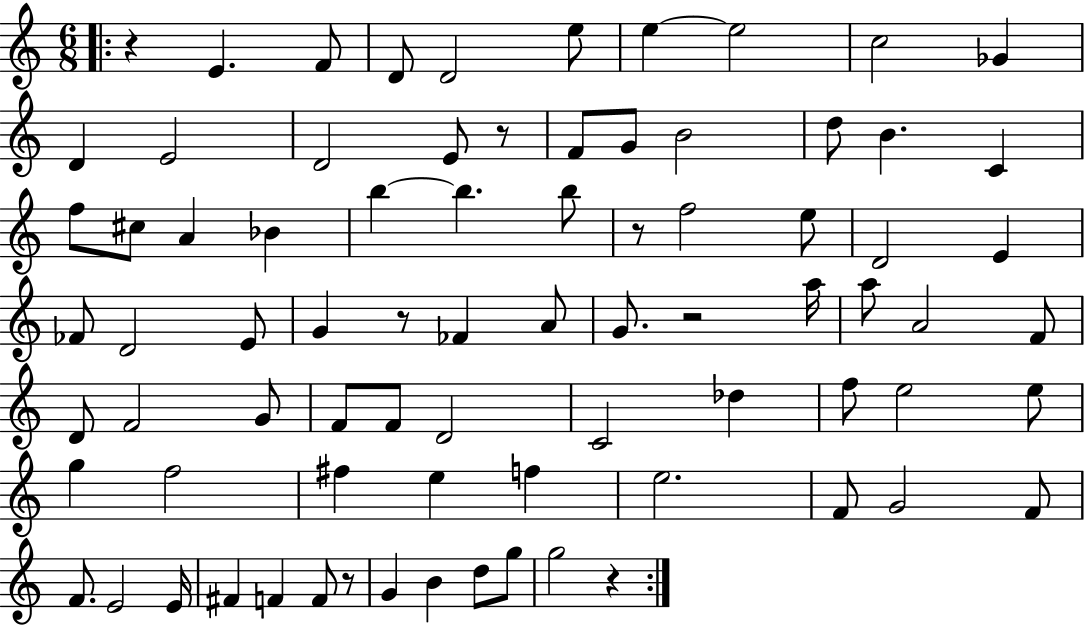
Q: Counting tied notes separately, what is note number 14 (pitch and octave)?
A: F4